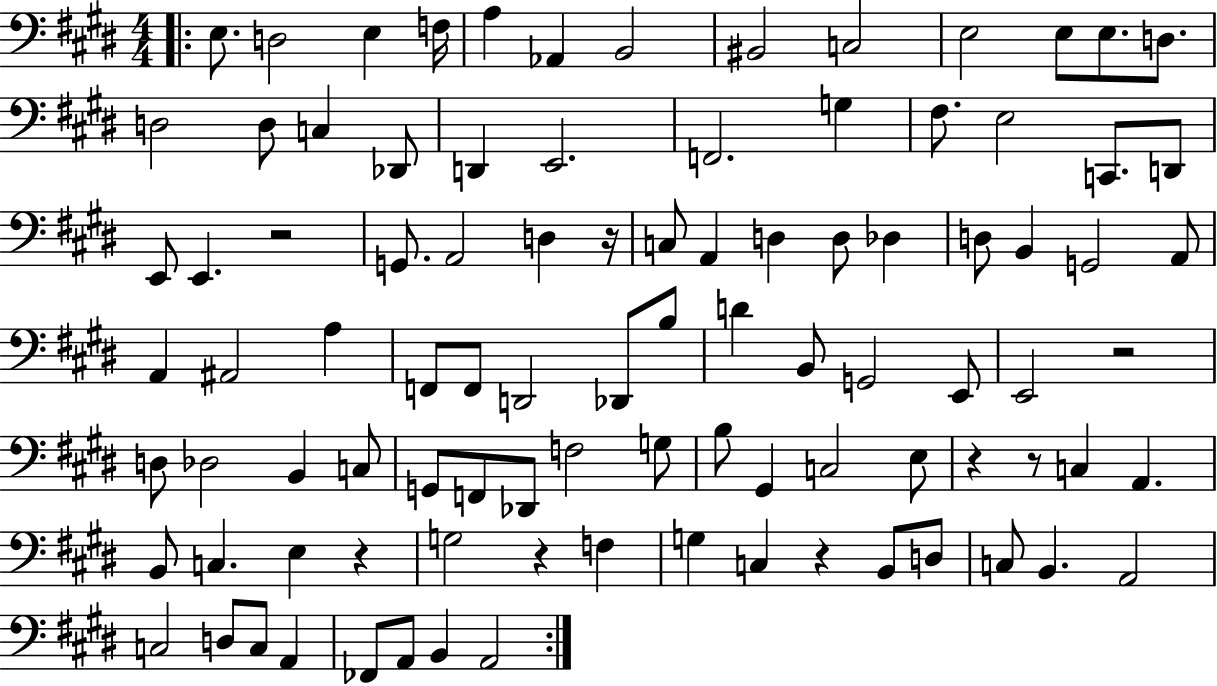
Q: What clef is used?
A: bass